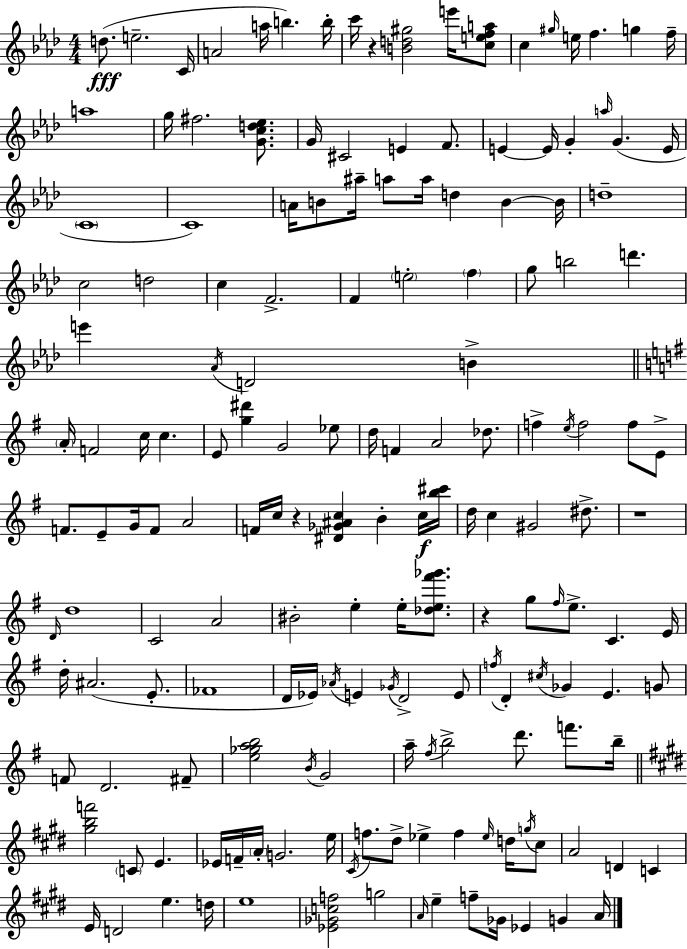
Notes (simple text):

D5/e. E5/h. C4/s A4/h A5/s B5/q. B5/s C6/s R/q [B4,D5,G#5]/h E6/s [C5,E5,F5,A5]/e C5/q {G#5/s} E5/s F5/q. G5/q F5/s A5/w G5/s F#5/h. [G4,C5,D5,Eb5]/e. G4/s C#4/h E4/q F4/e. E4/q E4/s G4/q {A5/s} G4/q. E4/s C4/w C4/w A4/s B4/e A#5/s A5/e A5/s D5/q B4/q B4/s D5/w C5/h D5/h C5/q F4/h. F4/q E5/h F5/q G5/e B5/h D6/q. E6/q {Ab4/s} D4/h B4/q A4/s F4/h C5/s C5/q. E4/e [G5,D#6]/q G4/h Eb5/e D5/s F4/q A4/h Db5/e. F5/q {E5/s} F5/h F5/e E4/e F4/e. E4/e G4/s F4/e A4/h F4/s C5/s R/q [D#4,Gb4,A#4,C5]/q B4/q C5/s [B5,C#6]/s D5/s C5/q G#4/h D#5/e. R/w {D4/s} D5/w C4/h A4/h B#4/h E5/q E5/s [Db5,E5,F#6,Gb6]/e. R/q G5/e {F#5/s} E5/e. C4/q. E4/s D5/s A#4/h. E4/e. Fb4/w D4/s Eb4/s {Ab4/s} E4/q {Gb4/s} D4/h E4/e {F5/s} D4/q {C#5/s} Gb4/q E4/q. G4/e F4/e D4/h. F#4/e [E5,Gb5,A5,B5]/h {B4/s} G4/h A5/s {F#5/s} B5/h D6/e. F6/e. B5/s [G#5,B5,F6]/h C4/e E4/q. Eb4/s F4/s A4/s G4/h. E5/s {C#4/s} F5/e. D#5/e Eb5/q F5/q {Eb5/s} D5/s {G5/s} C#5/e A4/h D4/q C4/q E4/s D4/h E5/q. D5/s E5/w [Eb4,Gb4,C5,F5]/h G5/h {A4/s} E5/q F5/e Gb4/s Eb4/q G4/q A4/s